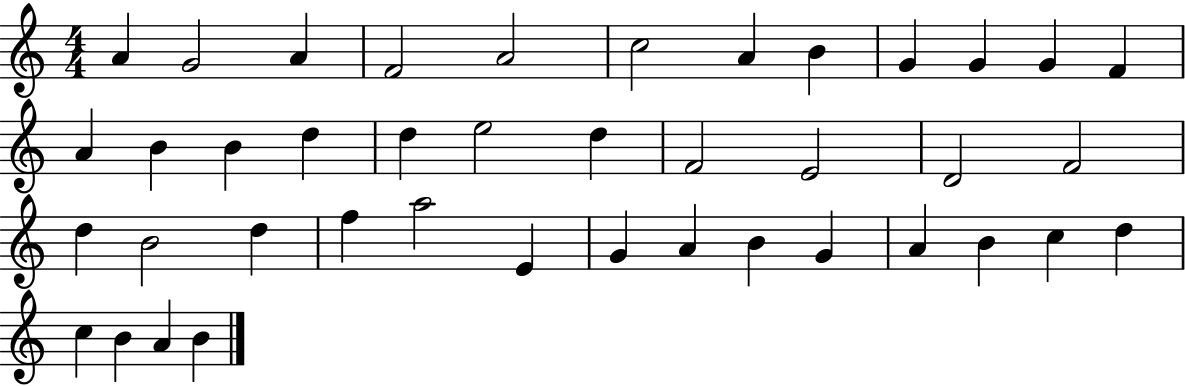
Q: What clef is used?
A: treble